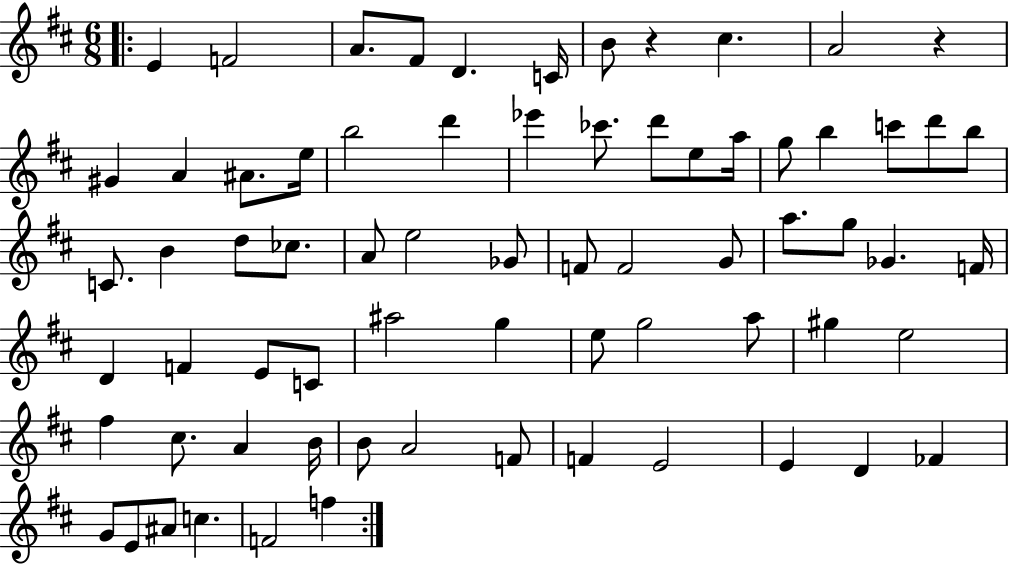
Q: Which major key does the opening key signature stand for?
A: D major